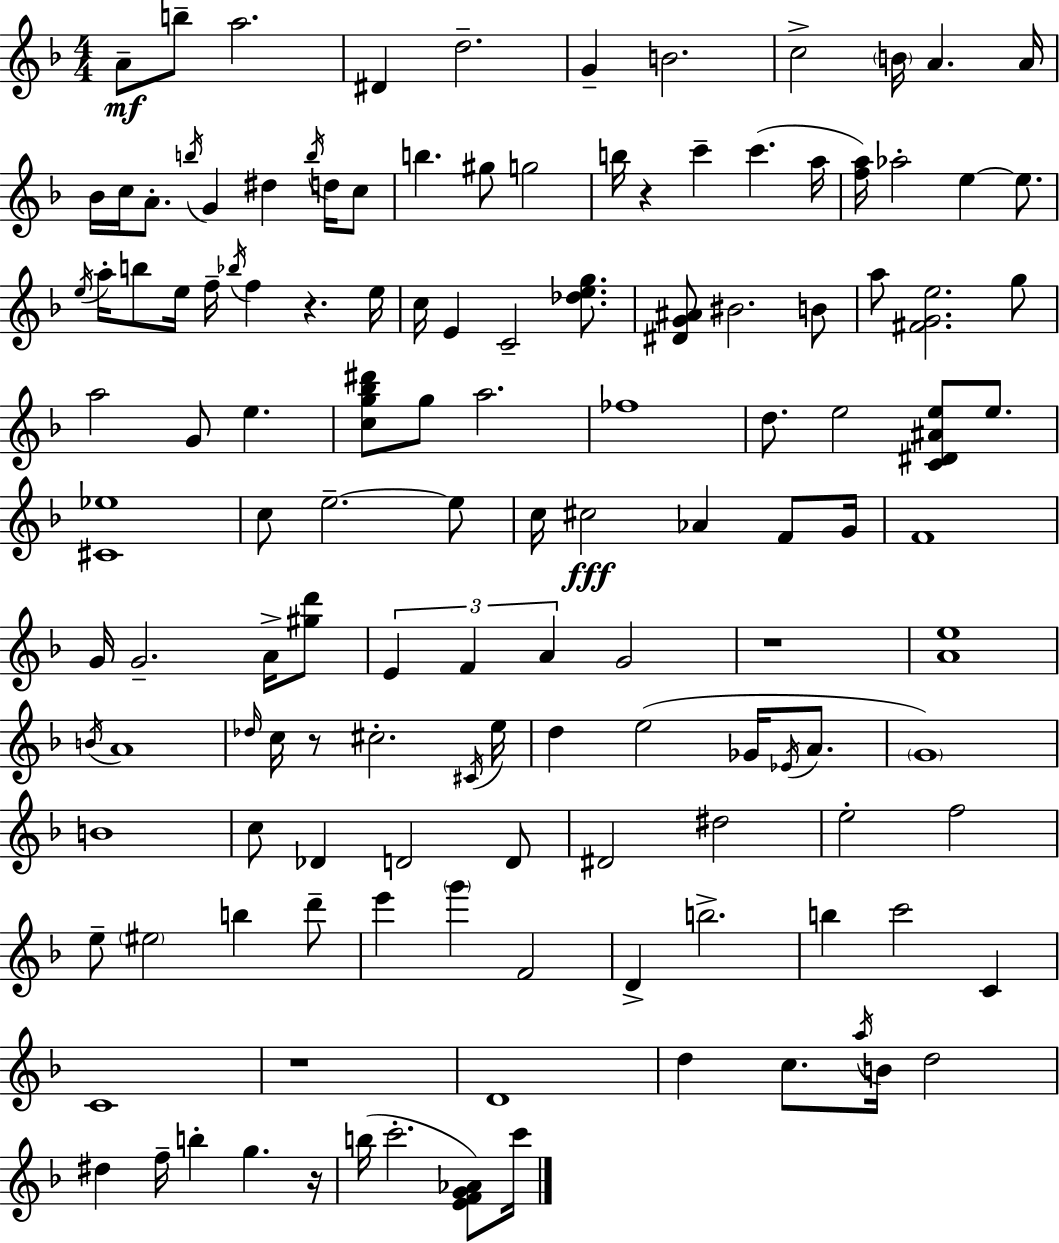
{
  \clef treble
  \numericTimeSignature
  \time 4/4
  \key f \major
  a'8--\mf b''8-- a''2. | dis'4 d''2.-- | g'4-- b'2. | c''2-> \parenthesize b'16 a'4. a'16 | \break bes'16 c''16 a'8.-. \acciaccatura { b''16 } g'4 dis''4 \acciaccatura { b''16 } d''16 c''8 | b''4. gis''8 g''2 | b''16 r4 c'''4-- c'''4.( a''16 | <f'' a''>16) aes''2-. e''4~ e''8. | \break \acciaccatura { e''16 } a''16-. b''8 e''16 f''16-- \acciaccatura { bes''16 } f''4 r4. e''16 | c''16 e'4 c'2-- <des'' e'' g''>8. | <dis' g' ais'>8 bis'2. b'8 | a''8 <fis' g' e''>2. g''8 | \break a''2 g'8 e''4. | <c'' g'' bes'' dis'''>8 g''8 a''2. | fes''1 | d''8. e''2 <c' dis' ais' e''>8 e''8. | \break <cis' ees''>1 | c''8 e''2.--~ e''8 | c''16 cis''2\fff aes'4 f'8 g'16 | f'1 | \break g'16 g'2.-- a'16-> <gis'' d'''>8 | \tuplet 3/2 { e'4 f'4 a'4 } g'2 | r1 | <a' e''>1 | \break \acciaccatura { b'16 } a'1 | \grace { des''16 } c''16 r8 cis''2.-. \acciaccatura { cis'16 } e''16 | d''4 e''2( ges'16 \acciaccatura { ees'16 } a'8. | \parenthesize g'1) | \break b'1 | c''8 des'4 d'2 d'8 | dis'2 dis''2 | e''2-. f''2 | \break e''8-- \parenthesize eis''2 b''4 d'''8-- | e'''4 \parenthesize g'''4 f'2 | d'4-> b''2.-> | b''4 c'''2 c'4 | \break c'1 | r1 | d'1 | d''4 c''8. \acciaccatura { a''16 } b'16 d''2 | \break dis''4 f''16-- b''4-. g''4. r16 | b''16( c'''2.-. <e' f' g' aes'>8) c'''16 | \bar "|."
}